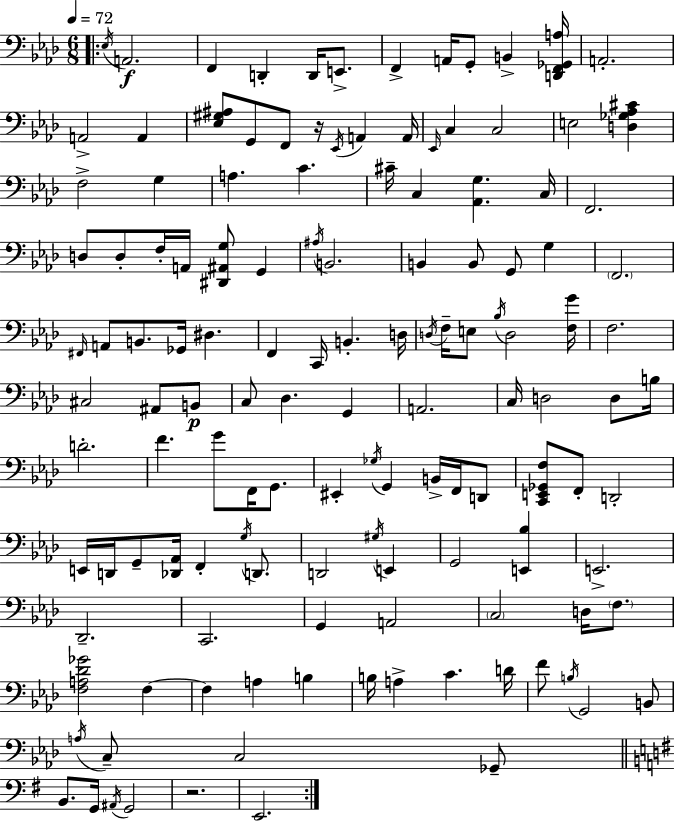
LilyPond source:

{
  \clef bass
  \numericTimeSignature
  \time 6/8
  \key aes \major
  \tempo 4 = 72
  \repeat volta 2 { \bar ".|:" \acciaccatura { ees16 }\f a,2. | f,4 d,4-. d,16 e,8.-> | f,4-> a,16 g,8-. b,4-> <d, f, ges, a>16 | a,2.-. | \break a,2-> a,4 | <ees gis ais>8 g,8 f,8 r16 \acciaccatura { ees,16 } a,4 a,16 | \grace { ees,16 } c4 c2 | e2 <d ges aes cis'>4 | \break f2-> g4 | a4. c'4. | cis'16-- c4 <aes, g>4. c16 | f,2. | \break d8 d8-. f16-. a,16 <dis, ais, g>8 g,4 | \acciaccatura { ais16 } b,2. | b,4 b,8 g,8 g4 | \parenthesize f,2. | \break \grace { fis,16 } a,8 b,8. ges,16 dis4. | f,4 c,16 b,4.-. d16 | \acciaccatura { d16 } f16-- e8 \acciaccatura { bes16 } d2 <f g'>16 | f2. | \break cis2 ais,8 b,8\p | c8 des4. g,4 | a,2. | c16 d2 d8 b16 | \break d'2.-. | f'4. g'8 f,16 g,8. | eis,4-. \acciaccatura { ges16 } g,4 b,16-> f,16 d,8 | <c, e, ges, f>8 f,8-. d,2-. | \break e,16 d,16 g,8-- <des, aes,>16 f,4-. \acciaccatura { g16 } d,8. | d,2 \acciaccatura { gis16 } e,4 | g,2 <e, bes>4 | e,2.-> | \break des,2.-- | c,2. | g,4 a,2 | \parenthesize c2 d16 \parenthesize f8. | \break <f a des' ges'>2 f4~ | f4 a4 b4 | b16 a4-> c'4. d'16 | f'8 \acciaccatura { b16 } g,2 b,8 | \break \acciaccatura { a16 } c8-- c2 ges,8-- | \bar "||" \break \key e \minor b,8. g,16 \acciaccatura { ais,16 } g,2 | r2. | e,2. | }
}